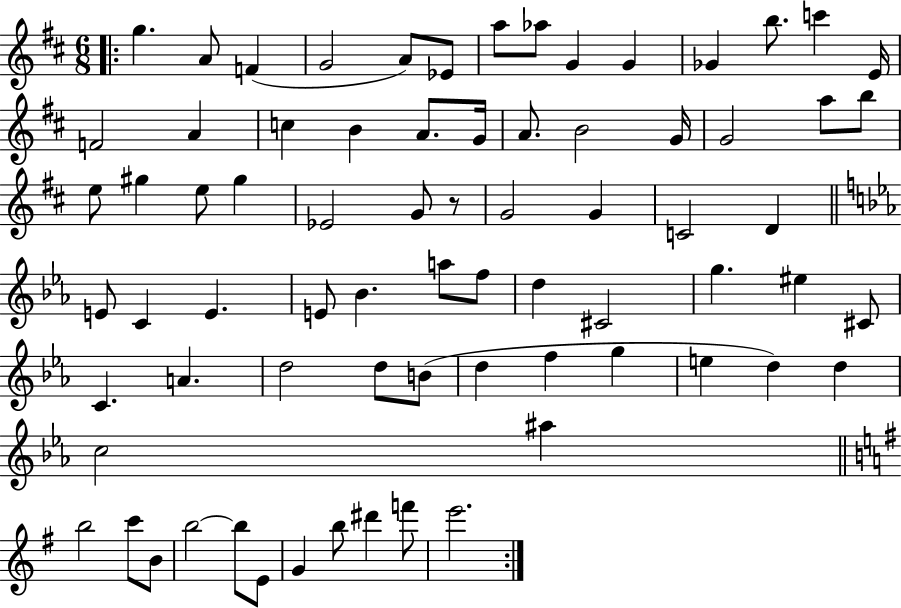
{
  \clef treble
  \numericTimeSignature
  \time 6/8
  \key d \major
  \repeat volta 2 { \bar ".|:" g''4. a'8 f'4( | g'2 a'8) ees'8 | a''8 aes''8 g'4 g'4 | ges'4 b''8. c'''4 e'16 | \break f'2 a'4 | c''4 b'4 a'8. g'16 | a'8. b'2 g'16 | g'2 a''8 b''8 | \break e''8 gis''4 e''8 gis''4 | ees'2 g'8 r8 | g'2 g'4 | c'2 d'4 | \break \bar "||" \break \key ees \major e'8 c'4 e'4. | e'8 bes'4. a''8 f''8 | d''4 cis'2 | g''4. eis''4 cis'8 | \break c'4. a'4. | d''2 d''8 b'8( | d''4 f''4 g''4 | e''4 d''4) d''4 | \break c''2 ais''4 | \bar "||" \break \key g \major b''2 c'''8 b'8 | b''2~ b''8 e'8 | g'4 b''8 dis'''4 f'''8 | e'''2. | \break }
}